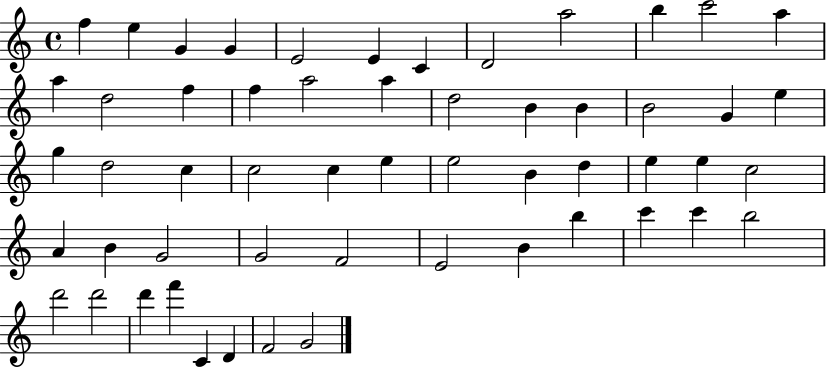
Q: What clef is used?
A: treble